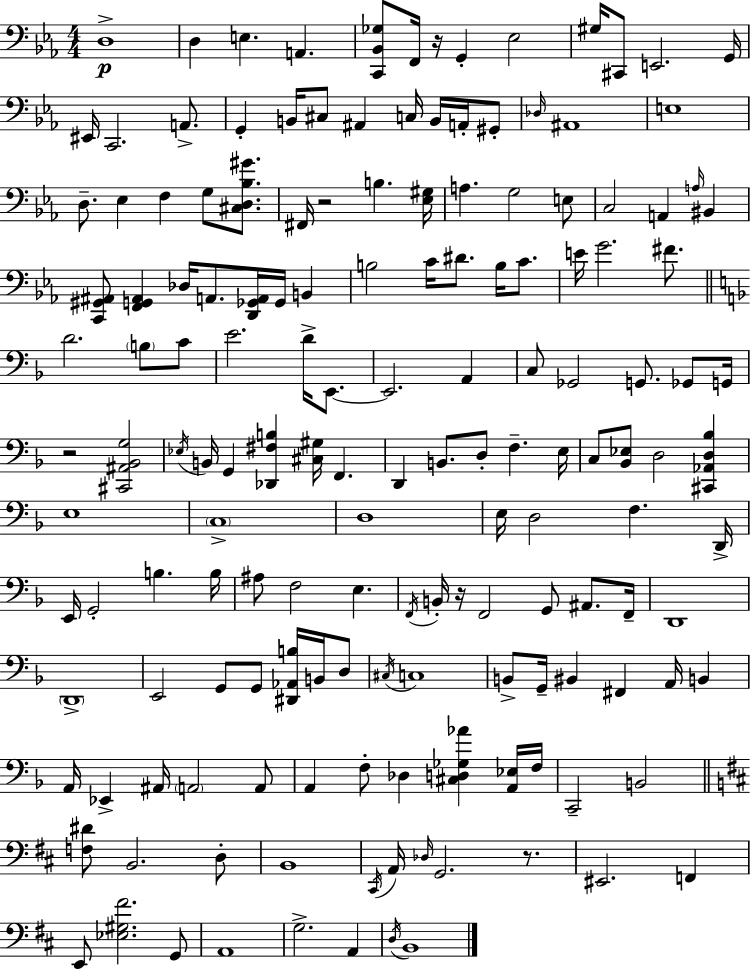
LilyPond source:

{
  \clef bass
  \numericTimeSignature
  \time 4/4
  \key c \minor
  d1->\p | d4 e4. a,4. | <c, bes, ges>8 f,16 r16 g,4-. ees2 | gis16 cis,8 e,2. g,16 | \break eis,16 c,2. a,8.-> | g,4-. b,16 cis8 ais,4 c16 b,16 a,16-. gis,8-. | \grace { des16 } ais,1 | e1 | \break d8.-- ees4 f4 g8 <cis d bes gis'>8. | fis,16 r2 b4. <ees gis>16 | a4. g2 e8 | c2 a,4 \grace { a16 } bis,4 | \break <c, gis, ais,>8 <f, g, ais,>4 des16 a,8. <d, ges, a,>16 ges,16 b,4 | b2 c'16 dis'8. b16 c'8. | e'16 g'2. fis'8. | \bar "||" \break \key f \major d'2. \parenthesize b8 c'8 | e'2. d'16-> e,8.~ | e,2. a,4 | c8 ges,2 g,8. ges,8 g,16 | \break r2 <cis, ais, bes, g>2 | \acciaccatura { ees16 } b,16 g,4 <des, fis b>4 <cis gis>16 f,4. | d,4 b,8. d8-. f4.-- e16 | c8 <bes, ees>8 d2 <cis, aes, d bes>4 | \break e1 | \parenthesize c1-> | d1 | e16 d2 f4. d,16-> | \break e,16 g,2-. b4. b16 | ais8 f2 e4. | \acciaccatura { f,16 } b,16-. r16 f,2 g,8 ais,8. f,16-- | d,1 | \break \parenthesize d,1-> | e,2 g,8 g,8 <dis, aes, b>16 b,16 d8 | \acciaccatura { cis16 } c1 | b,8-> g,16-- bis,4 fis,4 a,16 b,4 | \break a,16 ees,4-> ais,16 \parenthesize a,2 a,8 | a,4 f8-. des4 <cis d ges aes'>4 <a, ees>16 f16 | c,2-- b,2 | \bar "||" \break \key b \minor <f dis'>8 b,2. d8-. | b,1 | \acciaccatura { cis,16 } a,16 \grace { des16 } g,2. r8. | eis,2. f,4 | \break e,8 <ees gis fis'>2. g,8 | a,1 | g2.-> a,4 | \acciaccatura { d16 } b,1 | \break \bar "|."
}